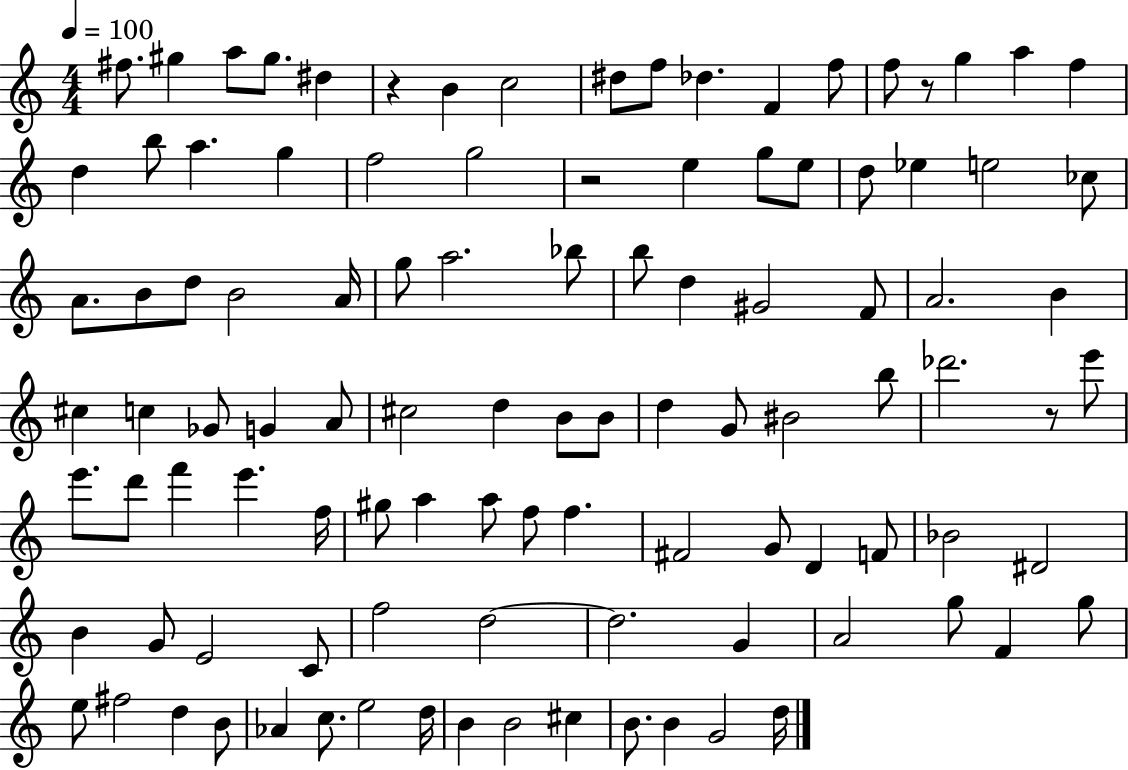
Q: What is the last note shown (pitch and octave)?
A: D5